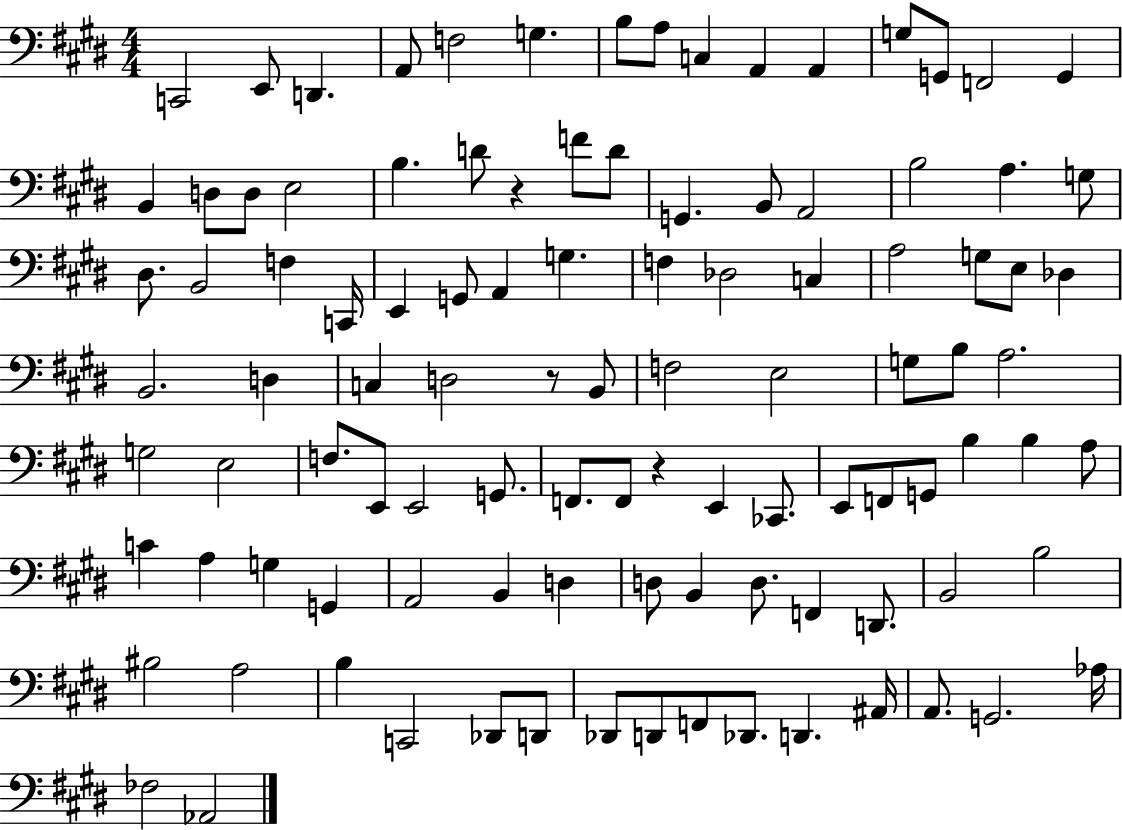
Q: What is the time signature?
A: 4/4